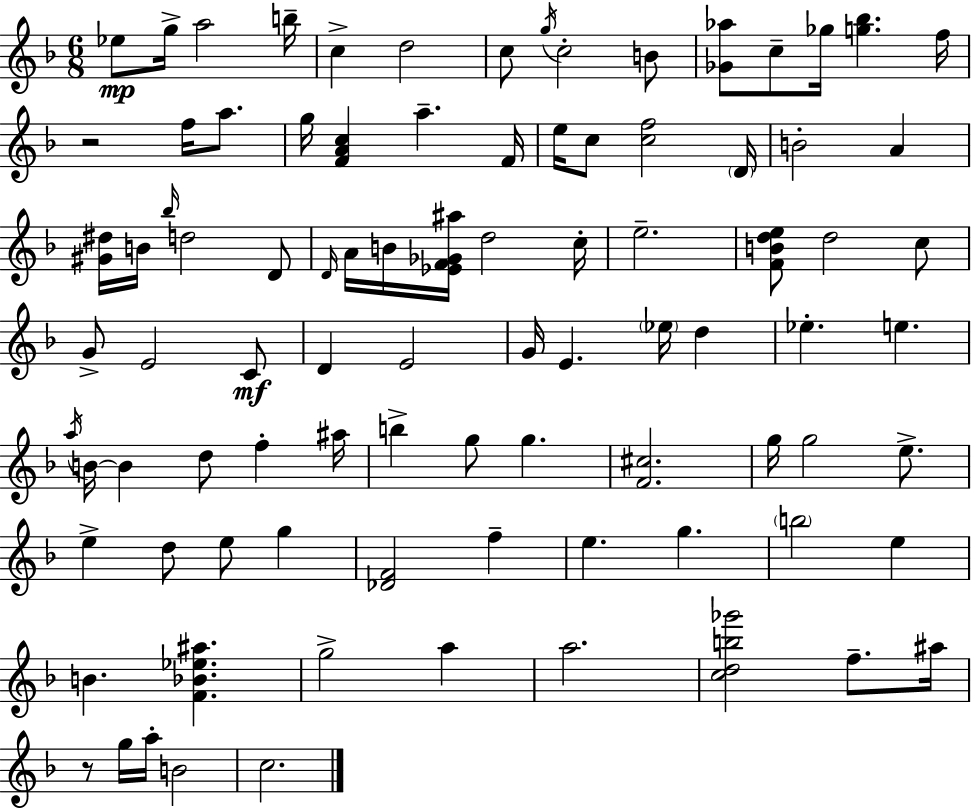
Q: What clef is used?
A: treble